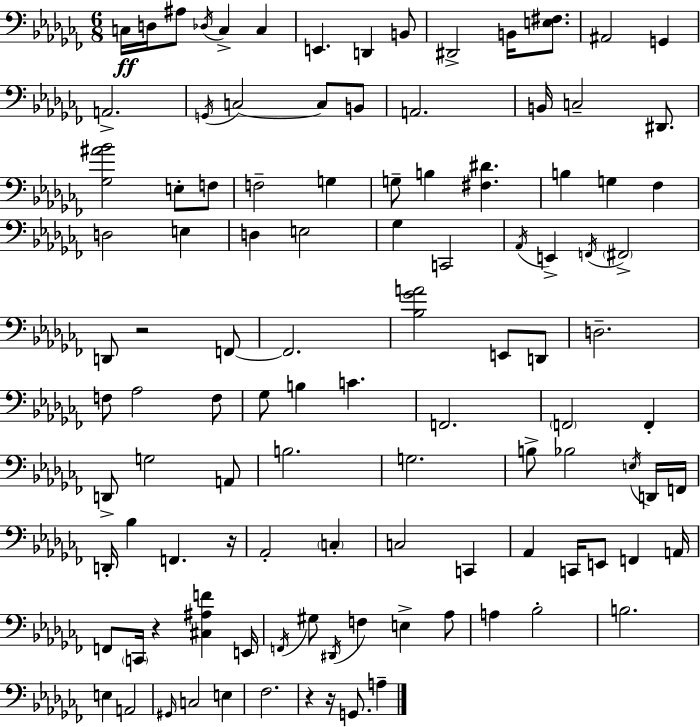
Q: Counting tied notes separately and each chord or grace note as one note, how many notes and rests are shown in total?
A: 108